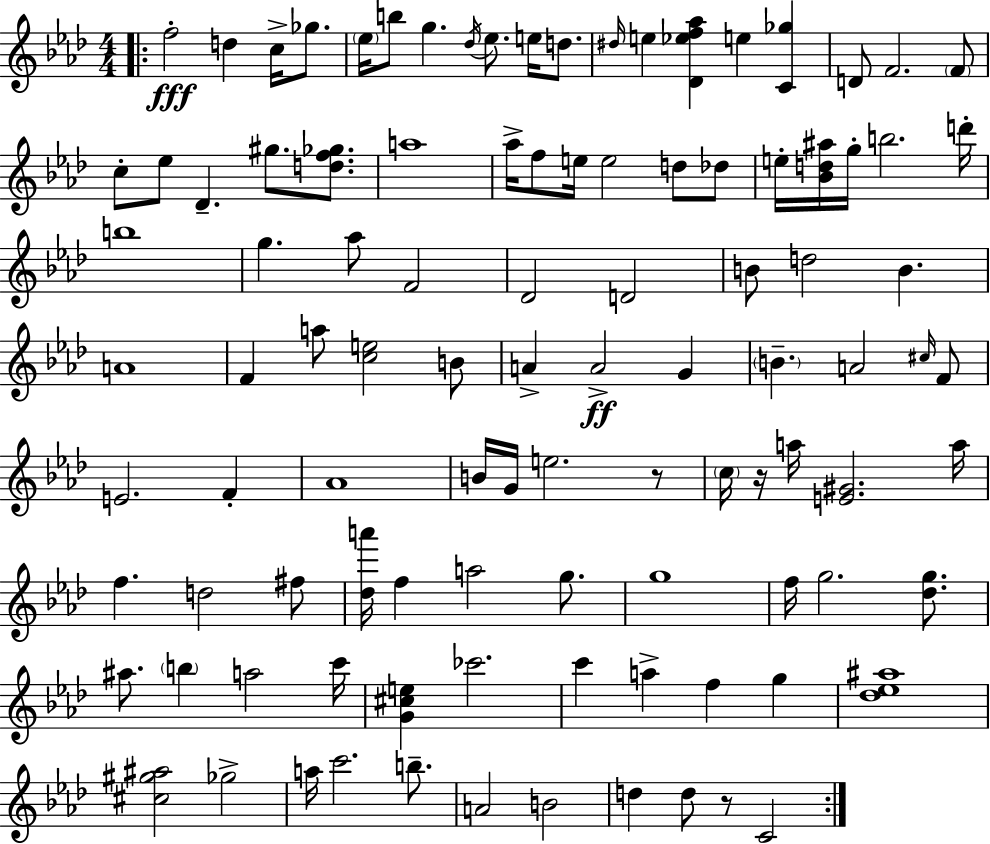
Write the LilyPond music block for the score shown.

{
  \clef treble
  \numericTimeSignature
  \time 4/4
  \key f \minor
  \repeat volta 2 { \bar ".|:" f''2-.\fff d''4 c''16-> ges''8. | \parenthesize ees''16 b''8 g''4. \acciaccatura { des''16 } ees''8. e''16 d''8. | \grace { dis''16 } e''4 <des' ees'' f'' aes''>4 e''4 <c' ges''>4 | d'8 f'2. \parenthesize f'8 | \break c''8-. ees''8 des'4.-- gis''8. <d'' f'' ges''>8. | a''1 | aes''16-> f''8 e''16 e''2 d''8 des''8 | e''16-. <bes' d'' ais''>16 g''16-. b''2. d'''16-. | \break b''1 | g''4. aes''8 f'2 | des'2 d'2 | b'8 d''2 b'4. | \break a'1 | f'4 a''8 <c'' e''>2 b'8 | a'4-> a'2->\ff g'4 | \parenthesize b'4.-- a'2 \grace { cis''16 } f'8 | \break e'2. f'4-. | aes'1 | b'16 g'16 e''2. r8 | \parenthesize c''16 r16 a''16 <e' gis'>2. a''16 | \break f''4. d''2 fis''8 | <des'' a'''>16 f''4 a''2 g''8. | g''1 | f''16 g''2. <des'' g''>8. | \break ais''8. \parenthesize b''4 a''2 c'''16 | <g' cis'' e''>4 ces'''2. | c'''4 a''4-> f''4 g''4 | <des'' ees'' ais''>1 | \break <cis'' gis'' ais''>2 ges''2-> | a''16 c'''2. b''8.-- | a'2 b'2 | d''4 d''8 r8 c'2 | \break }
}